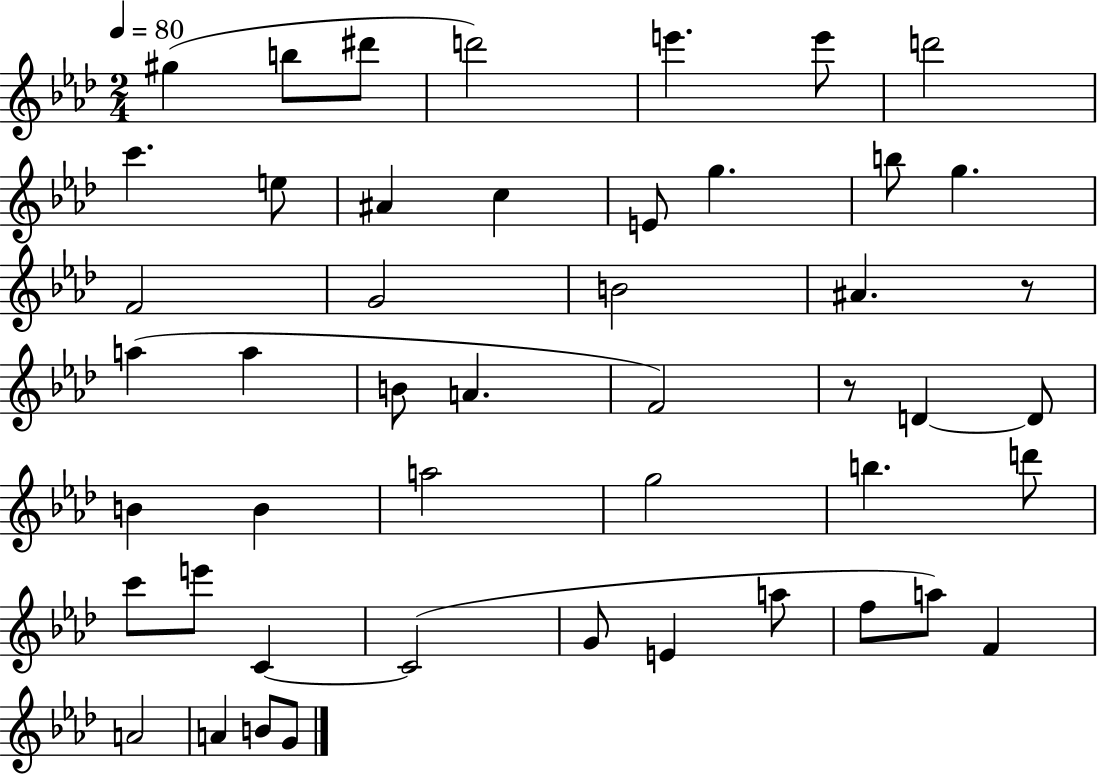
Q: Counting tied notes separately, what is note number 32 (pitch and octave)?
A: D6